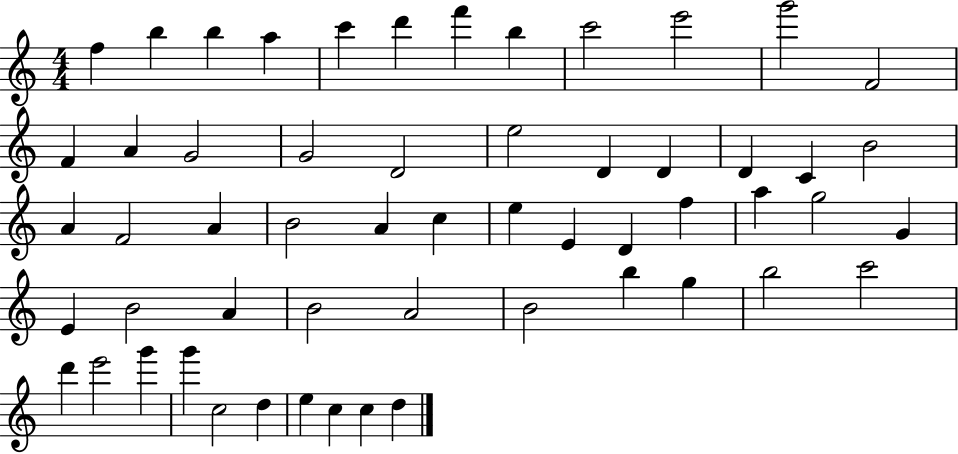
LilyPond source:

{
  \clef treble
  \numericTimeSignature
  \time 4/4
  \key c \major
  f''4 b''4 b''4 a''4 | c'''4 d'''4 f'''4 b''4 | c'''2 e'''2 | g'''2 f'2 | \break f'4 a'4 g'2 | g'2 d'2 | e''2 d'4 d'4 | d'4 c'4 b'2 | \break a'4 f'2 a'4 | b'2 a'4 c''4 | e''4 e'4 d'4 f''4 | a''4 g''2 g'4 | \break e'4 b'2 a'4 | b'2 a'2 | b'2 b''4 g''4 | b''2 c'''2 | \break d'''4 e'''2 g'''4 | g'''4 c''2 d''4 | e''4 c''4 c''4 d''4 | \bar "|."
}